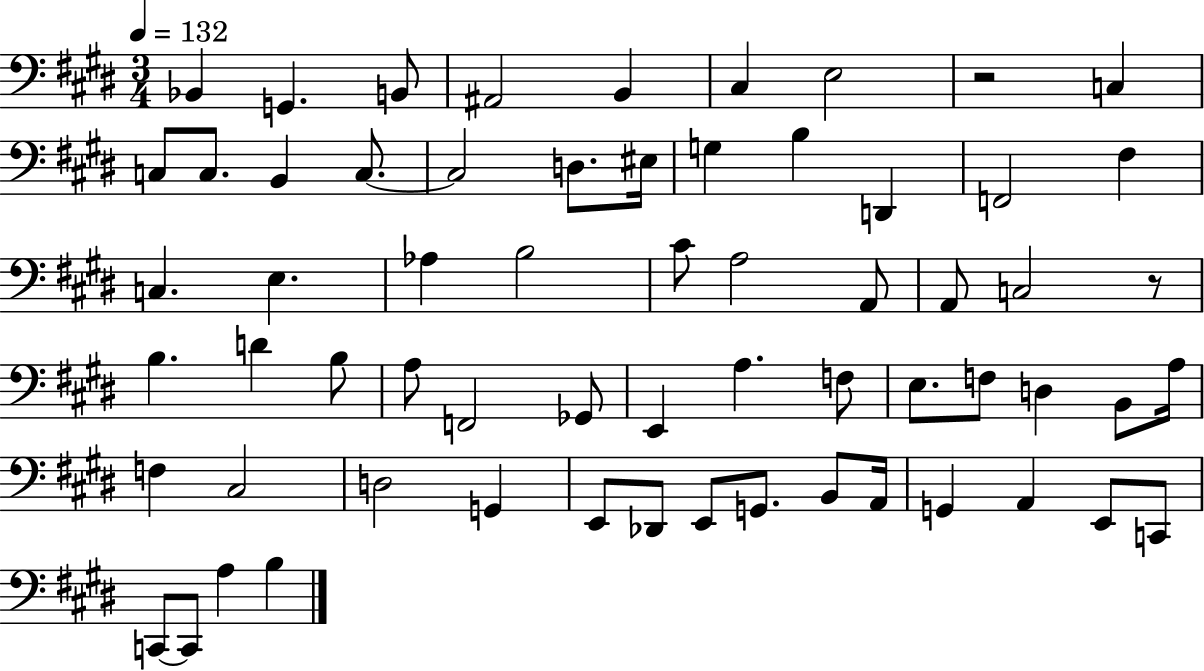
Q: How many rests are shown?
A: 2